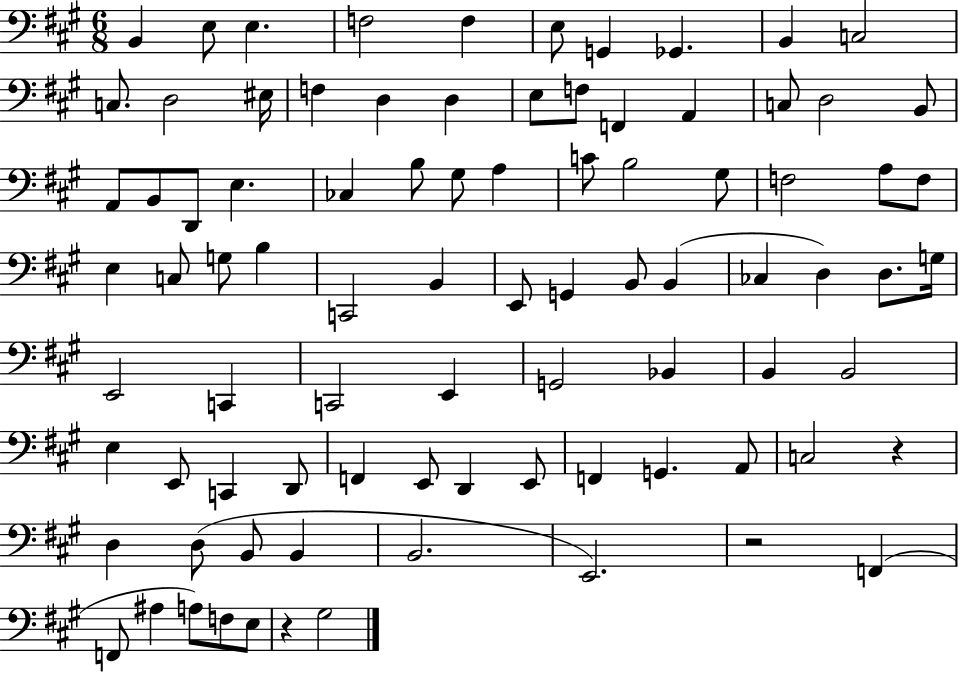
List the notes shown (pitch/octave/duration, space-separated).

B2/q E3/e E3/q. F3/h F3/q E3/e G2/q Gb2/q. B2/q C3/h C3/e. D3/h E#3/s F3/q D3/q D3/q E3/e F3/e F2/q A2/q C3/e D3/h B2/e A2/e B2/e D2/e E3/q. Cb3/q B3/e G#3/e A3/q C4/e B3/h G#3/e F3/h A3/e F3/e E3/q C3/e G3/e B3/q C2/h B2/q E2/e G2/q B2/e B2/q Cb3/q D3/q D3/e. G3/s E2/h C2/q C2/h E2/q G2/h Bb2/q B2/q B2/h E3/q E2/e C2/q D2/e F2/q E2/e D2/q E2/e F2/q G2/q. A2/e C3/h R/q D3/q D3/e B2/e B2/q B2/h. E2/h. R/h F2/q F2/e A#3/q A3/e F3/e E3/e R/q G#3/h